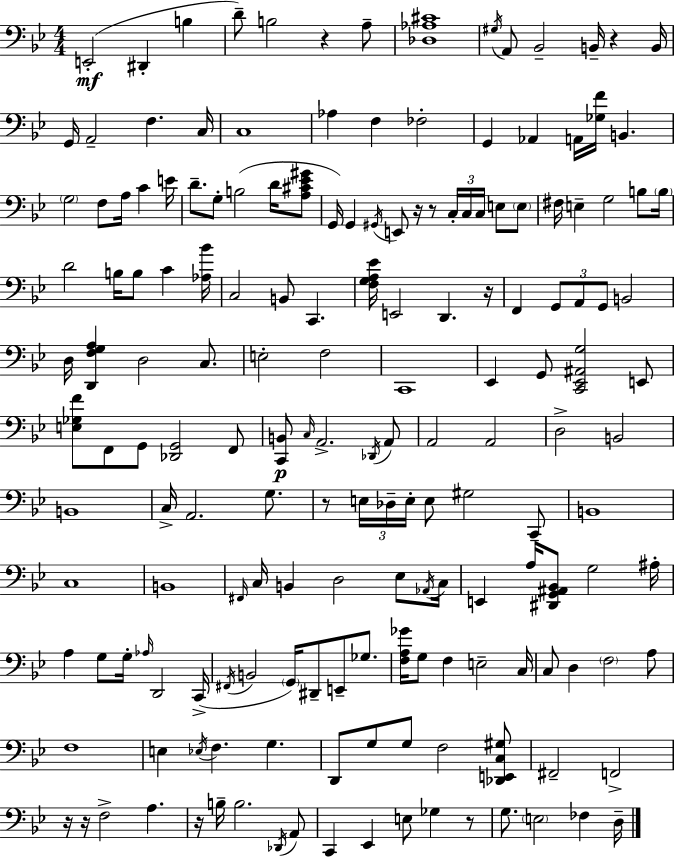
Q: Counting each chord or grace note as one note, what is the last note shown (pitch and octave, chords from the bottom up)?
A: D3